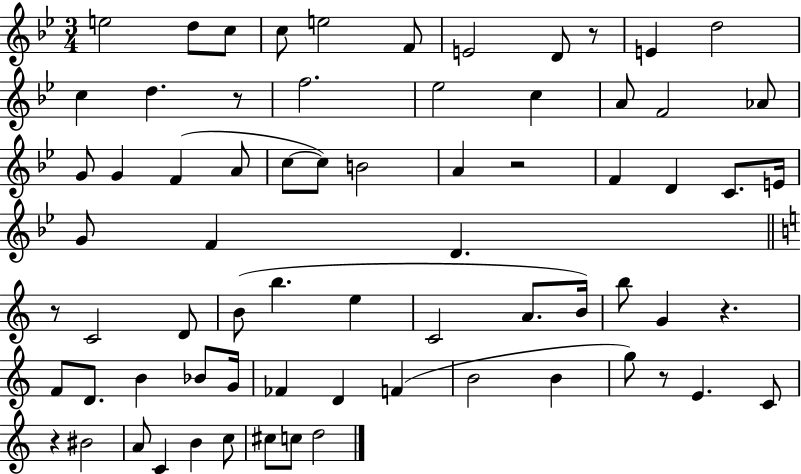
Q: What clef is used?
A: treble